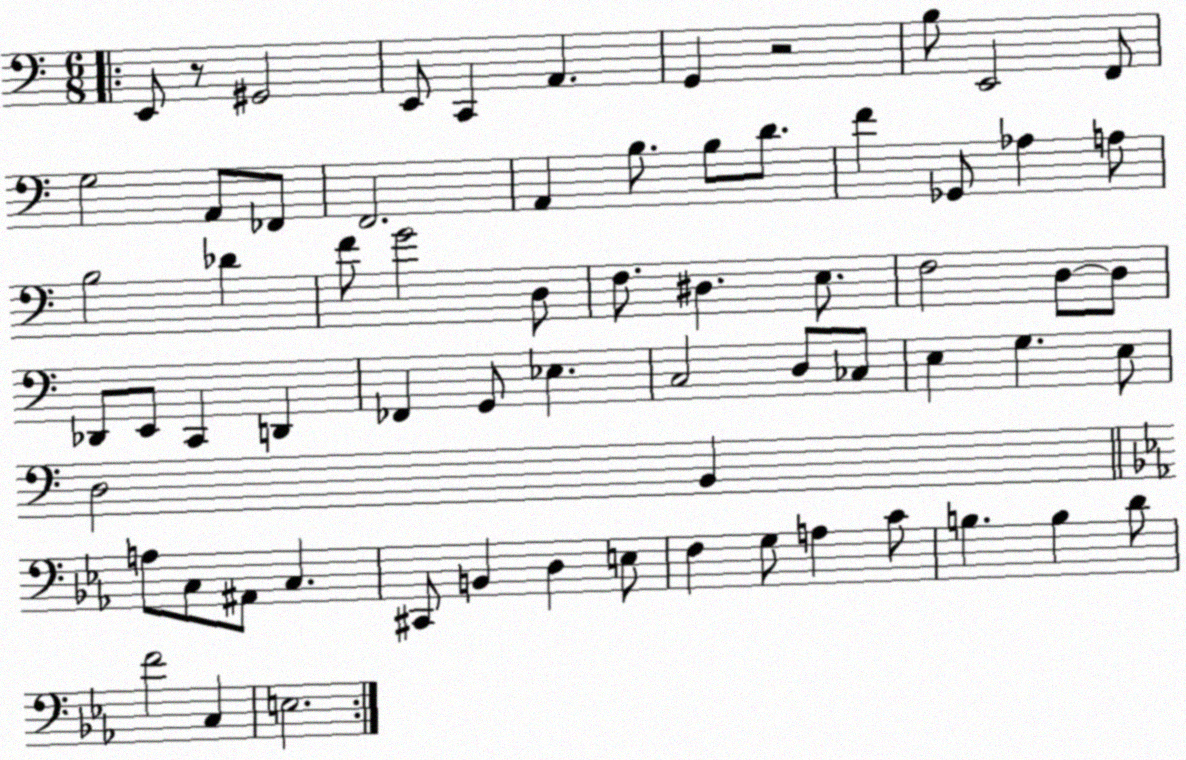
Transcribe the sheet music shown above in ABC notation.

X:1
T:
M:6/8
L:1/8
K:C clef=bass
|: E,, z ^G,,4 | E,, C,,2 A,,3 | G,,2 z4 | B, E,,4 F,, |
G,4 A,, _F,, | F,,6 | A,,2 B,3/2 B, D3/2 | F2 _G,, _A,2 =A, |
B,4 _D2 | F G4 D, | F,3/2 ^D,3 E,3/2 | F,4 D,- D, |
_D,, E,, C,,2 =D,,2 | _F,,2 G,, _E,3 | C,4 D, _C, | E,2 G,3 E, |
D,4 B,,2 ||
K:Eb clef=bass
=A, C, ^A,, C,3 | ^C,, =B,,2 D,2 =E, | F,2 G, =A,2 C | =B,3 =B,2 D |
F4 C,2 | =E,6 :|